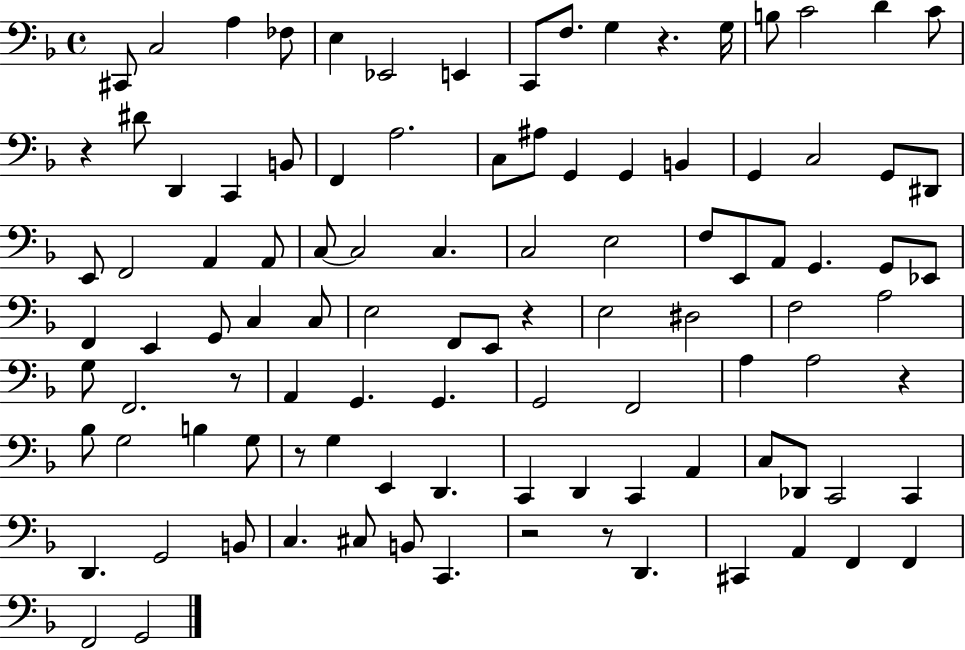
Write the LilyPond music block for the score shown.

{
  \clef bass
  \time 4/4
  \defaultTimeSignature
  \key f \major
  cis,8 c2 a4 fes8 | e4 ees,2 e,4 | c,8 f8. g4 r4. g16 | b8 c'2 d'4 c'8 | \break r4 dis'8 d,4 c,4 b,8 | f,4 a2. | c8 ais8 g,4 g,4 b,4 | g,4 c2 g,8 dis,8 | \break e,8 f,2 a,4 a,8 | c8~ c2 c4. | c2 e2 | f8 e,8 a,8 g,4. g,8 ees,8 | \break f,4 e,4 g,8 c4 c8 | e2 f,8 e,8 r4 | e2 dis2 | f2 a2 | \break g8 f,2. r8 | a,4 g,4. g,4. | g,2 f,2 | a4 a2 r4 | \break bes8 g2 b4 g8 | r8 g4 e,4 d,4. | c,4 d,4 c,4 a,4 | c8 des,8 c,2 c,4 | \break d,4. g,2 b,8 | c4. cis8 b,8 c,4. | r2 r8 d,4. | cis,4 a,4 f,4 f,4 | \break f,2 g,2 | \bar "|."
}